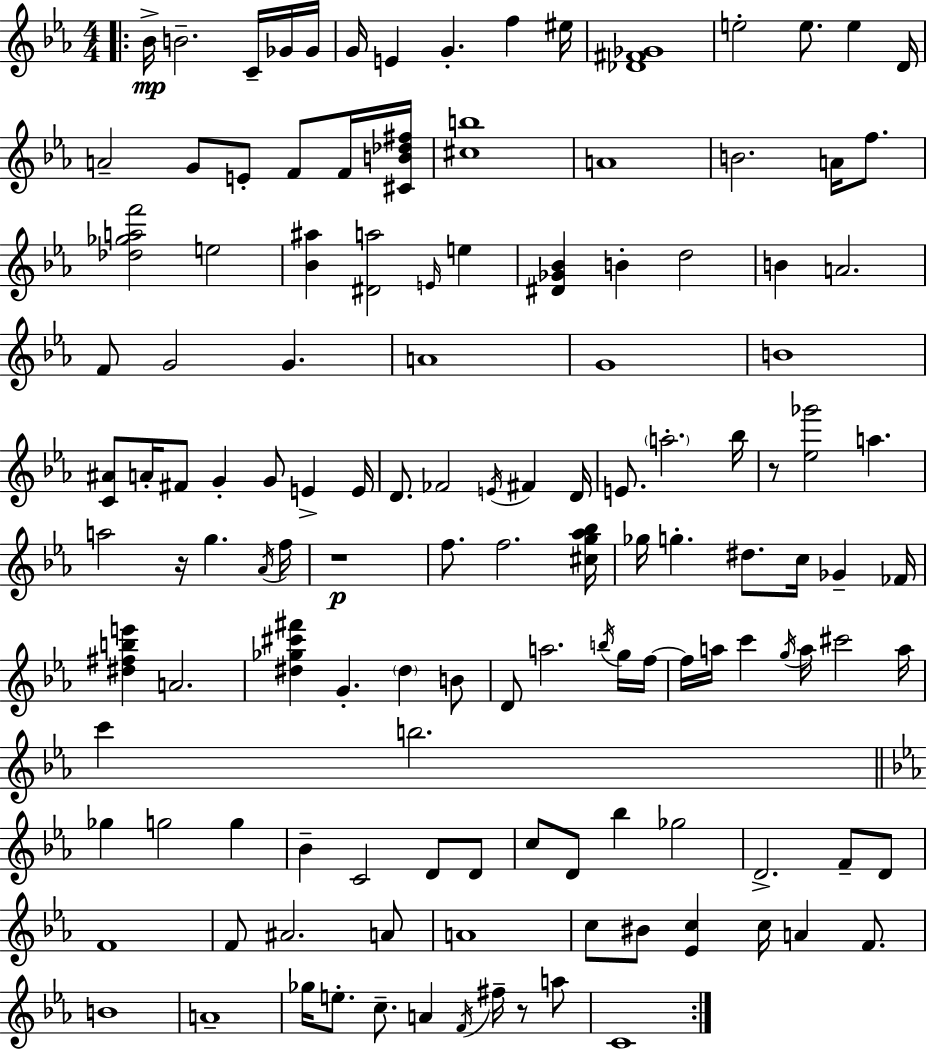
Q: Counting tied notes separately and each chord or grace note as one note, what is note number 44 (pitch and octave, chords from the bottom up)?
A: [C4,A#4]